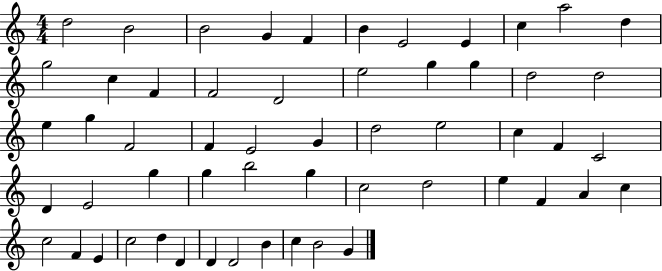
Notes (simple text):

D5/h B4/h B4/h G4/q F4/q B4/q E4/h E4/q C5/q A5/h D5/q G5/h C5/q F4/q F4/h D4/h E5/h G5/q G5/q D5/h D5/h E5/q G5/q F4/h F4/q E4/h G4/q D5/h E5/h C5/q F4/q C4/h D4/q E4/h G5/q G5/q B5/h G5/q C5/h D5/h E5/q F4/q A4/q C5/q C5/h F4/q E4/q C5/h D5/q D4/q D4/q D4/h B4/q C5/q B4/h G4/q